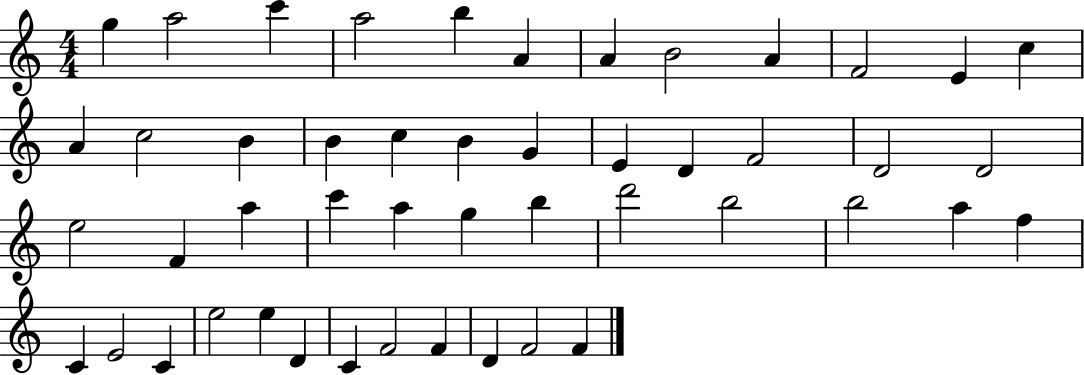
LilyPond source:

{
  \clef treble
  \numericTimeSignature
  \time 4/4
  \key c \major
  g''4 a''2 c'''4 | a''2 b''4 a'4 | a'4 b'2 a'4 | f'2 e'4 c''4 | \break a'4 c''2 b'4 | b'4 c''4 b'4 g'4 | e'4 d'4 f'2 | d'2 d'2 | \break e''2 f'4 a''4 | c'''4 a''4 g''4 b''4 | d'''2 b''2 | b''2 a''4 f''4 | \break c'4 e'2 c'4 | e''2 e''4 d'4 | c'4 f'2 f'4 | d'4 f'2 f'4 | \break \bar "|."
}